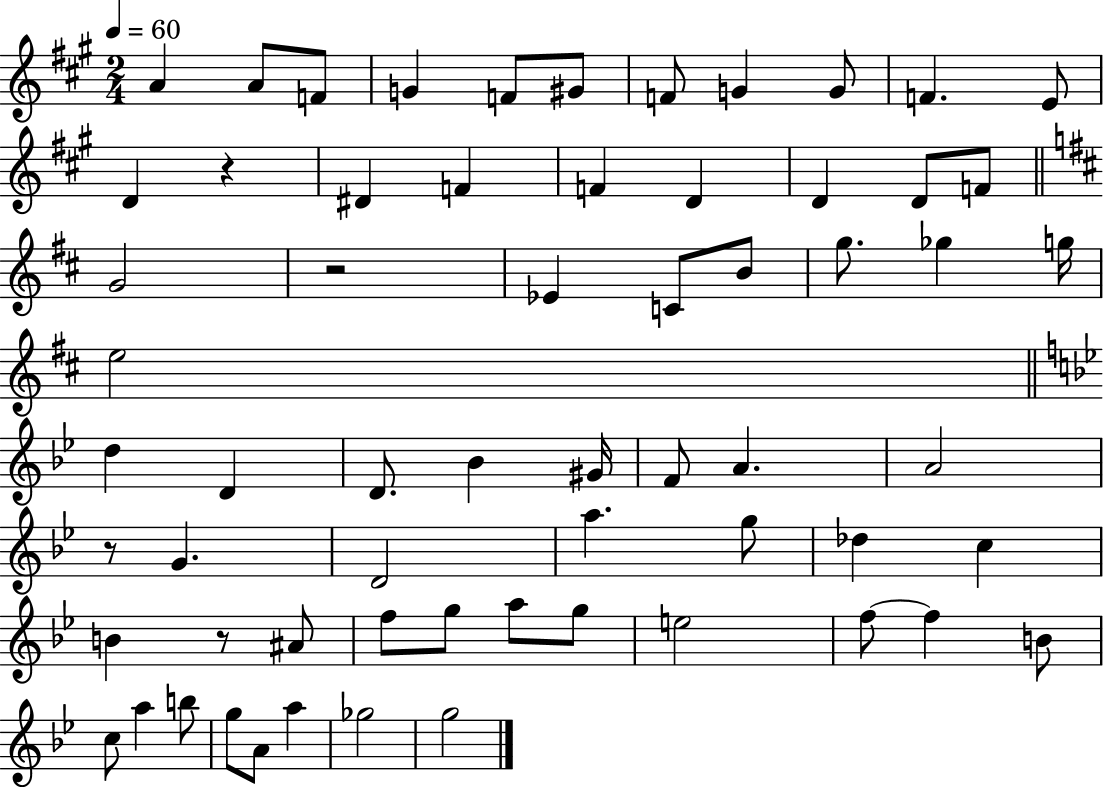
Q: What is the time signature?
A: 2/4